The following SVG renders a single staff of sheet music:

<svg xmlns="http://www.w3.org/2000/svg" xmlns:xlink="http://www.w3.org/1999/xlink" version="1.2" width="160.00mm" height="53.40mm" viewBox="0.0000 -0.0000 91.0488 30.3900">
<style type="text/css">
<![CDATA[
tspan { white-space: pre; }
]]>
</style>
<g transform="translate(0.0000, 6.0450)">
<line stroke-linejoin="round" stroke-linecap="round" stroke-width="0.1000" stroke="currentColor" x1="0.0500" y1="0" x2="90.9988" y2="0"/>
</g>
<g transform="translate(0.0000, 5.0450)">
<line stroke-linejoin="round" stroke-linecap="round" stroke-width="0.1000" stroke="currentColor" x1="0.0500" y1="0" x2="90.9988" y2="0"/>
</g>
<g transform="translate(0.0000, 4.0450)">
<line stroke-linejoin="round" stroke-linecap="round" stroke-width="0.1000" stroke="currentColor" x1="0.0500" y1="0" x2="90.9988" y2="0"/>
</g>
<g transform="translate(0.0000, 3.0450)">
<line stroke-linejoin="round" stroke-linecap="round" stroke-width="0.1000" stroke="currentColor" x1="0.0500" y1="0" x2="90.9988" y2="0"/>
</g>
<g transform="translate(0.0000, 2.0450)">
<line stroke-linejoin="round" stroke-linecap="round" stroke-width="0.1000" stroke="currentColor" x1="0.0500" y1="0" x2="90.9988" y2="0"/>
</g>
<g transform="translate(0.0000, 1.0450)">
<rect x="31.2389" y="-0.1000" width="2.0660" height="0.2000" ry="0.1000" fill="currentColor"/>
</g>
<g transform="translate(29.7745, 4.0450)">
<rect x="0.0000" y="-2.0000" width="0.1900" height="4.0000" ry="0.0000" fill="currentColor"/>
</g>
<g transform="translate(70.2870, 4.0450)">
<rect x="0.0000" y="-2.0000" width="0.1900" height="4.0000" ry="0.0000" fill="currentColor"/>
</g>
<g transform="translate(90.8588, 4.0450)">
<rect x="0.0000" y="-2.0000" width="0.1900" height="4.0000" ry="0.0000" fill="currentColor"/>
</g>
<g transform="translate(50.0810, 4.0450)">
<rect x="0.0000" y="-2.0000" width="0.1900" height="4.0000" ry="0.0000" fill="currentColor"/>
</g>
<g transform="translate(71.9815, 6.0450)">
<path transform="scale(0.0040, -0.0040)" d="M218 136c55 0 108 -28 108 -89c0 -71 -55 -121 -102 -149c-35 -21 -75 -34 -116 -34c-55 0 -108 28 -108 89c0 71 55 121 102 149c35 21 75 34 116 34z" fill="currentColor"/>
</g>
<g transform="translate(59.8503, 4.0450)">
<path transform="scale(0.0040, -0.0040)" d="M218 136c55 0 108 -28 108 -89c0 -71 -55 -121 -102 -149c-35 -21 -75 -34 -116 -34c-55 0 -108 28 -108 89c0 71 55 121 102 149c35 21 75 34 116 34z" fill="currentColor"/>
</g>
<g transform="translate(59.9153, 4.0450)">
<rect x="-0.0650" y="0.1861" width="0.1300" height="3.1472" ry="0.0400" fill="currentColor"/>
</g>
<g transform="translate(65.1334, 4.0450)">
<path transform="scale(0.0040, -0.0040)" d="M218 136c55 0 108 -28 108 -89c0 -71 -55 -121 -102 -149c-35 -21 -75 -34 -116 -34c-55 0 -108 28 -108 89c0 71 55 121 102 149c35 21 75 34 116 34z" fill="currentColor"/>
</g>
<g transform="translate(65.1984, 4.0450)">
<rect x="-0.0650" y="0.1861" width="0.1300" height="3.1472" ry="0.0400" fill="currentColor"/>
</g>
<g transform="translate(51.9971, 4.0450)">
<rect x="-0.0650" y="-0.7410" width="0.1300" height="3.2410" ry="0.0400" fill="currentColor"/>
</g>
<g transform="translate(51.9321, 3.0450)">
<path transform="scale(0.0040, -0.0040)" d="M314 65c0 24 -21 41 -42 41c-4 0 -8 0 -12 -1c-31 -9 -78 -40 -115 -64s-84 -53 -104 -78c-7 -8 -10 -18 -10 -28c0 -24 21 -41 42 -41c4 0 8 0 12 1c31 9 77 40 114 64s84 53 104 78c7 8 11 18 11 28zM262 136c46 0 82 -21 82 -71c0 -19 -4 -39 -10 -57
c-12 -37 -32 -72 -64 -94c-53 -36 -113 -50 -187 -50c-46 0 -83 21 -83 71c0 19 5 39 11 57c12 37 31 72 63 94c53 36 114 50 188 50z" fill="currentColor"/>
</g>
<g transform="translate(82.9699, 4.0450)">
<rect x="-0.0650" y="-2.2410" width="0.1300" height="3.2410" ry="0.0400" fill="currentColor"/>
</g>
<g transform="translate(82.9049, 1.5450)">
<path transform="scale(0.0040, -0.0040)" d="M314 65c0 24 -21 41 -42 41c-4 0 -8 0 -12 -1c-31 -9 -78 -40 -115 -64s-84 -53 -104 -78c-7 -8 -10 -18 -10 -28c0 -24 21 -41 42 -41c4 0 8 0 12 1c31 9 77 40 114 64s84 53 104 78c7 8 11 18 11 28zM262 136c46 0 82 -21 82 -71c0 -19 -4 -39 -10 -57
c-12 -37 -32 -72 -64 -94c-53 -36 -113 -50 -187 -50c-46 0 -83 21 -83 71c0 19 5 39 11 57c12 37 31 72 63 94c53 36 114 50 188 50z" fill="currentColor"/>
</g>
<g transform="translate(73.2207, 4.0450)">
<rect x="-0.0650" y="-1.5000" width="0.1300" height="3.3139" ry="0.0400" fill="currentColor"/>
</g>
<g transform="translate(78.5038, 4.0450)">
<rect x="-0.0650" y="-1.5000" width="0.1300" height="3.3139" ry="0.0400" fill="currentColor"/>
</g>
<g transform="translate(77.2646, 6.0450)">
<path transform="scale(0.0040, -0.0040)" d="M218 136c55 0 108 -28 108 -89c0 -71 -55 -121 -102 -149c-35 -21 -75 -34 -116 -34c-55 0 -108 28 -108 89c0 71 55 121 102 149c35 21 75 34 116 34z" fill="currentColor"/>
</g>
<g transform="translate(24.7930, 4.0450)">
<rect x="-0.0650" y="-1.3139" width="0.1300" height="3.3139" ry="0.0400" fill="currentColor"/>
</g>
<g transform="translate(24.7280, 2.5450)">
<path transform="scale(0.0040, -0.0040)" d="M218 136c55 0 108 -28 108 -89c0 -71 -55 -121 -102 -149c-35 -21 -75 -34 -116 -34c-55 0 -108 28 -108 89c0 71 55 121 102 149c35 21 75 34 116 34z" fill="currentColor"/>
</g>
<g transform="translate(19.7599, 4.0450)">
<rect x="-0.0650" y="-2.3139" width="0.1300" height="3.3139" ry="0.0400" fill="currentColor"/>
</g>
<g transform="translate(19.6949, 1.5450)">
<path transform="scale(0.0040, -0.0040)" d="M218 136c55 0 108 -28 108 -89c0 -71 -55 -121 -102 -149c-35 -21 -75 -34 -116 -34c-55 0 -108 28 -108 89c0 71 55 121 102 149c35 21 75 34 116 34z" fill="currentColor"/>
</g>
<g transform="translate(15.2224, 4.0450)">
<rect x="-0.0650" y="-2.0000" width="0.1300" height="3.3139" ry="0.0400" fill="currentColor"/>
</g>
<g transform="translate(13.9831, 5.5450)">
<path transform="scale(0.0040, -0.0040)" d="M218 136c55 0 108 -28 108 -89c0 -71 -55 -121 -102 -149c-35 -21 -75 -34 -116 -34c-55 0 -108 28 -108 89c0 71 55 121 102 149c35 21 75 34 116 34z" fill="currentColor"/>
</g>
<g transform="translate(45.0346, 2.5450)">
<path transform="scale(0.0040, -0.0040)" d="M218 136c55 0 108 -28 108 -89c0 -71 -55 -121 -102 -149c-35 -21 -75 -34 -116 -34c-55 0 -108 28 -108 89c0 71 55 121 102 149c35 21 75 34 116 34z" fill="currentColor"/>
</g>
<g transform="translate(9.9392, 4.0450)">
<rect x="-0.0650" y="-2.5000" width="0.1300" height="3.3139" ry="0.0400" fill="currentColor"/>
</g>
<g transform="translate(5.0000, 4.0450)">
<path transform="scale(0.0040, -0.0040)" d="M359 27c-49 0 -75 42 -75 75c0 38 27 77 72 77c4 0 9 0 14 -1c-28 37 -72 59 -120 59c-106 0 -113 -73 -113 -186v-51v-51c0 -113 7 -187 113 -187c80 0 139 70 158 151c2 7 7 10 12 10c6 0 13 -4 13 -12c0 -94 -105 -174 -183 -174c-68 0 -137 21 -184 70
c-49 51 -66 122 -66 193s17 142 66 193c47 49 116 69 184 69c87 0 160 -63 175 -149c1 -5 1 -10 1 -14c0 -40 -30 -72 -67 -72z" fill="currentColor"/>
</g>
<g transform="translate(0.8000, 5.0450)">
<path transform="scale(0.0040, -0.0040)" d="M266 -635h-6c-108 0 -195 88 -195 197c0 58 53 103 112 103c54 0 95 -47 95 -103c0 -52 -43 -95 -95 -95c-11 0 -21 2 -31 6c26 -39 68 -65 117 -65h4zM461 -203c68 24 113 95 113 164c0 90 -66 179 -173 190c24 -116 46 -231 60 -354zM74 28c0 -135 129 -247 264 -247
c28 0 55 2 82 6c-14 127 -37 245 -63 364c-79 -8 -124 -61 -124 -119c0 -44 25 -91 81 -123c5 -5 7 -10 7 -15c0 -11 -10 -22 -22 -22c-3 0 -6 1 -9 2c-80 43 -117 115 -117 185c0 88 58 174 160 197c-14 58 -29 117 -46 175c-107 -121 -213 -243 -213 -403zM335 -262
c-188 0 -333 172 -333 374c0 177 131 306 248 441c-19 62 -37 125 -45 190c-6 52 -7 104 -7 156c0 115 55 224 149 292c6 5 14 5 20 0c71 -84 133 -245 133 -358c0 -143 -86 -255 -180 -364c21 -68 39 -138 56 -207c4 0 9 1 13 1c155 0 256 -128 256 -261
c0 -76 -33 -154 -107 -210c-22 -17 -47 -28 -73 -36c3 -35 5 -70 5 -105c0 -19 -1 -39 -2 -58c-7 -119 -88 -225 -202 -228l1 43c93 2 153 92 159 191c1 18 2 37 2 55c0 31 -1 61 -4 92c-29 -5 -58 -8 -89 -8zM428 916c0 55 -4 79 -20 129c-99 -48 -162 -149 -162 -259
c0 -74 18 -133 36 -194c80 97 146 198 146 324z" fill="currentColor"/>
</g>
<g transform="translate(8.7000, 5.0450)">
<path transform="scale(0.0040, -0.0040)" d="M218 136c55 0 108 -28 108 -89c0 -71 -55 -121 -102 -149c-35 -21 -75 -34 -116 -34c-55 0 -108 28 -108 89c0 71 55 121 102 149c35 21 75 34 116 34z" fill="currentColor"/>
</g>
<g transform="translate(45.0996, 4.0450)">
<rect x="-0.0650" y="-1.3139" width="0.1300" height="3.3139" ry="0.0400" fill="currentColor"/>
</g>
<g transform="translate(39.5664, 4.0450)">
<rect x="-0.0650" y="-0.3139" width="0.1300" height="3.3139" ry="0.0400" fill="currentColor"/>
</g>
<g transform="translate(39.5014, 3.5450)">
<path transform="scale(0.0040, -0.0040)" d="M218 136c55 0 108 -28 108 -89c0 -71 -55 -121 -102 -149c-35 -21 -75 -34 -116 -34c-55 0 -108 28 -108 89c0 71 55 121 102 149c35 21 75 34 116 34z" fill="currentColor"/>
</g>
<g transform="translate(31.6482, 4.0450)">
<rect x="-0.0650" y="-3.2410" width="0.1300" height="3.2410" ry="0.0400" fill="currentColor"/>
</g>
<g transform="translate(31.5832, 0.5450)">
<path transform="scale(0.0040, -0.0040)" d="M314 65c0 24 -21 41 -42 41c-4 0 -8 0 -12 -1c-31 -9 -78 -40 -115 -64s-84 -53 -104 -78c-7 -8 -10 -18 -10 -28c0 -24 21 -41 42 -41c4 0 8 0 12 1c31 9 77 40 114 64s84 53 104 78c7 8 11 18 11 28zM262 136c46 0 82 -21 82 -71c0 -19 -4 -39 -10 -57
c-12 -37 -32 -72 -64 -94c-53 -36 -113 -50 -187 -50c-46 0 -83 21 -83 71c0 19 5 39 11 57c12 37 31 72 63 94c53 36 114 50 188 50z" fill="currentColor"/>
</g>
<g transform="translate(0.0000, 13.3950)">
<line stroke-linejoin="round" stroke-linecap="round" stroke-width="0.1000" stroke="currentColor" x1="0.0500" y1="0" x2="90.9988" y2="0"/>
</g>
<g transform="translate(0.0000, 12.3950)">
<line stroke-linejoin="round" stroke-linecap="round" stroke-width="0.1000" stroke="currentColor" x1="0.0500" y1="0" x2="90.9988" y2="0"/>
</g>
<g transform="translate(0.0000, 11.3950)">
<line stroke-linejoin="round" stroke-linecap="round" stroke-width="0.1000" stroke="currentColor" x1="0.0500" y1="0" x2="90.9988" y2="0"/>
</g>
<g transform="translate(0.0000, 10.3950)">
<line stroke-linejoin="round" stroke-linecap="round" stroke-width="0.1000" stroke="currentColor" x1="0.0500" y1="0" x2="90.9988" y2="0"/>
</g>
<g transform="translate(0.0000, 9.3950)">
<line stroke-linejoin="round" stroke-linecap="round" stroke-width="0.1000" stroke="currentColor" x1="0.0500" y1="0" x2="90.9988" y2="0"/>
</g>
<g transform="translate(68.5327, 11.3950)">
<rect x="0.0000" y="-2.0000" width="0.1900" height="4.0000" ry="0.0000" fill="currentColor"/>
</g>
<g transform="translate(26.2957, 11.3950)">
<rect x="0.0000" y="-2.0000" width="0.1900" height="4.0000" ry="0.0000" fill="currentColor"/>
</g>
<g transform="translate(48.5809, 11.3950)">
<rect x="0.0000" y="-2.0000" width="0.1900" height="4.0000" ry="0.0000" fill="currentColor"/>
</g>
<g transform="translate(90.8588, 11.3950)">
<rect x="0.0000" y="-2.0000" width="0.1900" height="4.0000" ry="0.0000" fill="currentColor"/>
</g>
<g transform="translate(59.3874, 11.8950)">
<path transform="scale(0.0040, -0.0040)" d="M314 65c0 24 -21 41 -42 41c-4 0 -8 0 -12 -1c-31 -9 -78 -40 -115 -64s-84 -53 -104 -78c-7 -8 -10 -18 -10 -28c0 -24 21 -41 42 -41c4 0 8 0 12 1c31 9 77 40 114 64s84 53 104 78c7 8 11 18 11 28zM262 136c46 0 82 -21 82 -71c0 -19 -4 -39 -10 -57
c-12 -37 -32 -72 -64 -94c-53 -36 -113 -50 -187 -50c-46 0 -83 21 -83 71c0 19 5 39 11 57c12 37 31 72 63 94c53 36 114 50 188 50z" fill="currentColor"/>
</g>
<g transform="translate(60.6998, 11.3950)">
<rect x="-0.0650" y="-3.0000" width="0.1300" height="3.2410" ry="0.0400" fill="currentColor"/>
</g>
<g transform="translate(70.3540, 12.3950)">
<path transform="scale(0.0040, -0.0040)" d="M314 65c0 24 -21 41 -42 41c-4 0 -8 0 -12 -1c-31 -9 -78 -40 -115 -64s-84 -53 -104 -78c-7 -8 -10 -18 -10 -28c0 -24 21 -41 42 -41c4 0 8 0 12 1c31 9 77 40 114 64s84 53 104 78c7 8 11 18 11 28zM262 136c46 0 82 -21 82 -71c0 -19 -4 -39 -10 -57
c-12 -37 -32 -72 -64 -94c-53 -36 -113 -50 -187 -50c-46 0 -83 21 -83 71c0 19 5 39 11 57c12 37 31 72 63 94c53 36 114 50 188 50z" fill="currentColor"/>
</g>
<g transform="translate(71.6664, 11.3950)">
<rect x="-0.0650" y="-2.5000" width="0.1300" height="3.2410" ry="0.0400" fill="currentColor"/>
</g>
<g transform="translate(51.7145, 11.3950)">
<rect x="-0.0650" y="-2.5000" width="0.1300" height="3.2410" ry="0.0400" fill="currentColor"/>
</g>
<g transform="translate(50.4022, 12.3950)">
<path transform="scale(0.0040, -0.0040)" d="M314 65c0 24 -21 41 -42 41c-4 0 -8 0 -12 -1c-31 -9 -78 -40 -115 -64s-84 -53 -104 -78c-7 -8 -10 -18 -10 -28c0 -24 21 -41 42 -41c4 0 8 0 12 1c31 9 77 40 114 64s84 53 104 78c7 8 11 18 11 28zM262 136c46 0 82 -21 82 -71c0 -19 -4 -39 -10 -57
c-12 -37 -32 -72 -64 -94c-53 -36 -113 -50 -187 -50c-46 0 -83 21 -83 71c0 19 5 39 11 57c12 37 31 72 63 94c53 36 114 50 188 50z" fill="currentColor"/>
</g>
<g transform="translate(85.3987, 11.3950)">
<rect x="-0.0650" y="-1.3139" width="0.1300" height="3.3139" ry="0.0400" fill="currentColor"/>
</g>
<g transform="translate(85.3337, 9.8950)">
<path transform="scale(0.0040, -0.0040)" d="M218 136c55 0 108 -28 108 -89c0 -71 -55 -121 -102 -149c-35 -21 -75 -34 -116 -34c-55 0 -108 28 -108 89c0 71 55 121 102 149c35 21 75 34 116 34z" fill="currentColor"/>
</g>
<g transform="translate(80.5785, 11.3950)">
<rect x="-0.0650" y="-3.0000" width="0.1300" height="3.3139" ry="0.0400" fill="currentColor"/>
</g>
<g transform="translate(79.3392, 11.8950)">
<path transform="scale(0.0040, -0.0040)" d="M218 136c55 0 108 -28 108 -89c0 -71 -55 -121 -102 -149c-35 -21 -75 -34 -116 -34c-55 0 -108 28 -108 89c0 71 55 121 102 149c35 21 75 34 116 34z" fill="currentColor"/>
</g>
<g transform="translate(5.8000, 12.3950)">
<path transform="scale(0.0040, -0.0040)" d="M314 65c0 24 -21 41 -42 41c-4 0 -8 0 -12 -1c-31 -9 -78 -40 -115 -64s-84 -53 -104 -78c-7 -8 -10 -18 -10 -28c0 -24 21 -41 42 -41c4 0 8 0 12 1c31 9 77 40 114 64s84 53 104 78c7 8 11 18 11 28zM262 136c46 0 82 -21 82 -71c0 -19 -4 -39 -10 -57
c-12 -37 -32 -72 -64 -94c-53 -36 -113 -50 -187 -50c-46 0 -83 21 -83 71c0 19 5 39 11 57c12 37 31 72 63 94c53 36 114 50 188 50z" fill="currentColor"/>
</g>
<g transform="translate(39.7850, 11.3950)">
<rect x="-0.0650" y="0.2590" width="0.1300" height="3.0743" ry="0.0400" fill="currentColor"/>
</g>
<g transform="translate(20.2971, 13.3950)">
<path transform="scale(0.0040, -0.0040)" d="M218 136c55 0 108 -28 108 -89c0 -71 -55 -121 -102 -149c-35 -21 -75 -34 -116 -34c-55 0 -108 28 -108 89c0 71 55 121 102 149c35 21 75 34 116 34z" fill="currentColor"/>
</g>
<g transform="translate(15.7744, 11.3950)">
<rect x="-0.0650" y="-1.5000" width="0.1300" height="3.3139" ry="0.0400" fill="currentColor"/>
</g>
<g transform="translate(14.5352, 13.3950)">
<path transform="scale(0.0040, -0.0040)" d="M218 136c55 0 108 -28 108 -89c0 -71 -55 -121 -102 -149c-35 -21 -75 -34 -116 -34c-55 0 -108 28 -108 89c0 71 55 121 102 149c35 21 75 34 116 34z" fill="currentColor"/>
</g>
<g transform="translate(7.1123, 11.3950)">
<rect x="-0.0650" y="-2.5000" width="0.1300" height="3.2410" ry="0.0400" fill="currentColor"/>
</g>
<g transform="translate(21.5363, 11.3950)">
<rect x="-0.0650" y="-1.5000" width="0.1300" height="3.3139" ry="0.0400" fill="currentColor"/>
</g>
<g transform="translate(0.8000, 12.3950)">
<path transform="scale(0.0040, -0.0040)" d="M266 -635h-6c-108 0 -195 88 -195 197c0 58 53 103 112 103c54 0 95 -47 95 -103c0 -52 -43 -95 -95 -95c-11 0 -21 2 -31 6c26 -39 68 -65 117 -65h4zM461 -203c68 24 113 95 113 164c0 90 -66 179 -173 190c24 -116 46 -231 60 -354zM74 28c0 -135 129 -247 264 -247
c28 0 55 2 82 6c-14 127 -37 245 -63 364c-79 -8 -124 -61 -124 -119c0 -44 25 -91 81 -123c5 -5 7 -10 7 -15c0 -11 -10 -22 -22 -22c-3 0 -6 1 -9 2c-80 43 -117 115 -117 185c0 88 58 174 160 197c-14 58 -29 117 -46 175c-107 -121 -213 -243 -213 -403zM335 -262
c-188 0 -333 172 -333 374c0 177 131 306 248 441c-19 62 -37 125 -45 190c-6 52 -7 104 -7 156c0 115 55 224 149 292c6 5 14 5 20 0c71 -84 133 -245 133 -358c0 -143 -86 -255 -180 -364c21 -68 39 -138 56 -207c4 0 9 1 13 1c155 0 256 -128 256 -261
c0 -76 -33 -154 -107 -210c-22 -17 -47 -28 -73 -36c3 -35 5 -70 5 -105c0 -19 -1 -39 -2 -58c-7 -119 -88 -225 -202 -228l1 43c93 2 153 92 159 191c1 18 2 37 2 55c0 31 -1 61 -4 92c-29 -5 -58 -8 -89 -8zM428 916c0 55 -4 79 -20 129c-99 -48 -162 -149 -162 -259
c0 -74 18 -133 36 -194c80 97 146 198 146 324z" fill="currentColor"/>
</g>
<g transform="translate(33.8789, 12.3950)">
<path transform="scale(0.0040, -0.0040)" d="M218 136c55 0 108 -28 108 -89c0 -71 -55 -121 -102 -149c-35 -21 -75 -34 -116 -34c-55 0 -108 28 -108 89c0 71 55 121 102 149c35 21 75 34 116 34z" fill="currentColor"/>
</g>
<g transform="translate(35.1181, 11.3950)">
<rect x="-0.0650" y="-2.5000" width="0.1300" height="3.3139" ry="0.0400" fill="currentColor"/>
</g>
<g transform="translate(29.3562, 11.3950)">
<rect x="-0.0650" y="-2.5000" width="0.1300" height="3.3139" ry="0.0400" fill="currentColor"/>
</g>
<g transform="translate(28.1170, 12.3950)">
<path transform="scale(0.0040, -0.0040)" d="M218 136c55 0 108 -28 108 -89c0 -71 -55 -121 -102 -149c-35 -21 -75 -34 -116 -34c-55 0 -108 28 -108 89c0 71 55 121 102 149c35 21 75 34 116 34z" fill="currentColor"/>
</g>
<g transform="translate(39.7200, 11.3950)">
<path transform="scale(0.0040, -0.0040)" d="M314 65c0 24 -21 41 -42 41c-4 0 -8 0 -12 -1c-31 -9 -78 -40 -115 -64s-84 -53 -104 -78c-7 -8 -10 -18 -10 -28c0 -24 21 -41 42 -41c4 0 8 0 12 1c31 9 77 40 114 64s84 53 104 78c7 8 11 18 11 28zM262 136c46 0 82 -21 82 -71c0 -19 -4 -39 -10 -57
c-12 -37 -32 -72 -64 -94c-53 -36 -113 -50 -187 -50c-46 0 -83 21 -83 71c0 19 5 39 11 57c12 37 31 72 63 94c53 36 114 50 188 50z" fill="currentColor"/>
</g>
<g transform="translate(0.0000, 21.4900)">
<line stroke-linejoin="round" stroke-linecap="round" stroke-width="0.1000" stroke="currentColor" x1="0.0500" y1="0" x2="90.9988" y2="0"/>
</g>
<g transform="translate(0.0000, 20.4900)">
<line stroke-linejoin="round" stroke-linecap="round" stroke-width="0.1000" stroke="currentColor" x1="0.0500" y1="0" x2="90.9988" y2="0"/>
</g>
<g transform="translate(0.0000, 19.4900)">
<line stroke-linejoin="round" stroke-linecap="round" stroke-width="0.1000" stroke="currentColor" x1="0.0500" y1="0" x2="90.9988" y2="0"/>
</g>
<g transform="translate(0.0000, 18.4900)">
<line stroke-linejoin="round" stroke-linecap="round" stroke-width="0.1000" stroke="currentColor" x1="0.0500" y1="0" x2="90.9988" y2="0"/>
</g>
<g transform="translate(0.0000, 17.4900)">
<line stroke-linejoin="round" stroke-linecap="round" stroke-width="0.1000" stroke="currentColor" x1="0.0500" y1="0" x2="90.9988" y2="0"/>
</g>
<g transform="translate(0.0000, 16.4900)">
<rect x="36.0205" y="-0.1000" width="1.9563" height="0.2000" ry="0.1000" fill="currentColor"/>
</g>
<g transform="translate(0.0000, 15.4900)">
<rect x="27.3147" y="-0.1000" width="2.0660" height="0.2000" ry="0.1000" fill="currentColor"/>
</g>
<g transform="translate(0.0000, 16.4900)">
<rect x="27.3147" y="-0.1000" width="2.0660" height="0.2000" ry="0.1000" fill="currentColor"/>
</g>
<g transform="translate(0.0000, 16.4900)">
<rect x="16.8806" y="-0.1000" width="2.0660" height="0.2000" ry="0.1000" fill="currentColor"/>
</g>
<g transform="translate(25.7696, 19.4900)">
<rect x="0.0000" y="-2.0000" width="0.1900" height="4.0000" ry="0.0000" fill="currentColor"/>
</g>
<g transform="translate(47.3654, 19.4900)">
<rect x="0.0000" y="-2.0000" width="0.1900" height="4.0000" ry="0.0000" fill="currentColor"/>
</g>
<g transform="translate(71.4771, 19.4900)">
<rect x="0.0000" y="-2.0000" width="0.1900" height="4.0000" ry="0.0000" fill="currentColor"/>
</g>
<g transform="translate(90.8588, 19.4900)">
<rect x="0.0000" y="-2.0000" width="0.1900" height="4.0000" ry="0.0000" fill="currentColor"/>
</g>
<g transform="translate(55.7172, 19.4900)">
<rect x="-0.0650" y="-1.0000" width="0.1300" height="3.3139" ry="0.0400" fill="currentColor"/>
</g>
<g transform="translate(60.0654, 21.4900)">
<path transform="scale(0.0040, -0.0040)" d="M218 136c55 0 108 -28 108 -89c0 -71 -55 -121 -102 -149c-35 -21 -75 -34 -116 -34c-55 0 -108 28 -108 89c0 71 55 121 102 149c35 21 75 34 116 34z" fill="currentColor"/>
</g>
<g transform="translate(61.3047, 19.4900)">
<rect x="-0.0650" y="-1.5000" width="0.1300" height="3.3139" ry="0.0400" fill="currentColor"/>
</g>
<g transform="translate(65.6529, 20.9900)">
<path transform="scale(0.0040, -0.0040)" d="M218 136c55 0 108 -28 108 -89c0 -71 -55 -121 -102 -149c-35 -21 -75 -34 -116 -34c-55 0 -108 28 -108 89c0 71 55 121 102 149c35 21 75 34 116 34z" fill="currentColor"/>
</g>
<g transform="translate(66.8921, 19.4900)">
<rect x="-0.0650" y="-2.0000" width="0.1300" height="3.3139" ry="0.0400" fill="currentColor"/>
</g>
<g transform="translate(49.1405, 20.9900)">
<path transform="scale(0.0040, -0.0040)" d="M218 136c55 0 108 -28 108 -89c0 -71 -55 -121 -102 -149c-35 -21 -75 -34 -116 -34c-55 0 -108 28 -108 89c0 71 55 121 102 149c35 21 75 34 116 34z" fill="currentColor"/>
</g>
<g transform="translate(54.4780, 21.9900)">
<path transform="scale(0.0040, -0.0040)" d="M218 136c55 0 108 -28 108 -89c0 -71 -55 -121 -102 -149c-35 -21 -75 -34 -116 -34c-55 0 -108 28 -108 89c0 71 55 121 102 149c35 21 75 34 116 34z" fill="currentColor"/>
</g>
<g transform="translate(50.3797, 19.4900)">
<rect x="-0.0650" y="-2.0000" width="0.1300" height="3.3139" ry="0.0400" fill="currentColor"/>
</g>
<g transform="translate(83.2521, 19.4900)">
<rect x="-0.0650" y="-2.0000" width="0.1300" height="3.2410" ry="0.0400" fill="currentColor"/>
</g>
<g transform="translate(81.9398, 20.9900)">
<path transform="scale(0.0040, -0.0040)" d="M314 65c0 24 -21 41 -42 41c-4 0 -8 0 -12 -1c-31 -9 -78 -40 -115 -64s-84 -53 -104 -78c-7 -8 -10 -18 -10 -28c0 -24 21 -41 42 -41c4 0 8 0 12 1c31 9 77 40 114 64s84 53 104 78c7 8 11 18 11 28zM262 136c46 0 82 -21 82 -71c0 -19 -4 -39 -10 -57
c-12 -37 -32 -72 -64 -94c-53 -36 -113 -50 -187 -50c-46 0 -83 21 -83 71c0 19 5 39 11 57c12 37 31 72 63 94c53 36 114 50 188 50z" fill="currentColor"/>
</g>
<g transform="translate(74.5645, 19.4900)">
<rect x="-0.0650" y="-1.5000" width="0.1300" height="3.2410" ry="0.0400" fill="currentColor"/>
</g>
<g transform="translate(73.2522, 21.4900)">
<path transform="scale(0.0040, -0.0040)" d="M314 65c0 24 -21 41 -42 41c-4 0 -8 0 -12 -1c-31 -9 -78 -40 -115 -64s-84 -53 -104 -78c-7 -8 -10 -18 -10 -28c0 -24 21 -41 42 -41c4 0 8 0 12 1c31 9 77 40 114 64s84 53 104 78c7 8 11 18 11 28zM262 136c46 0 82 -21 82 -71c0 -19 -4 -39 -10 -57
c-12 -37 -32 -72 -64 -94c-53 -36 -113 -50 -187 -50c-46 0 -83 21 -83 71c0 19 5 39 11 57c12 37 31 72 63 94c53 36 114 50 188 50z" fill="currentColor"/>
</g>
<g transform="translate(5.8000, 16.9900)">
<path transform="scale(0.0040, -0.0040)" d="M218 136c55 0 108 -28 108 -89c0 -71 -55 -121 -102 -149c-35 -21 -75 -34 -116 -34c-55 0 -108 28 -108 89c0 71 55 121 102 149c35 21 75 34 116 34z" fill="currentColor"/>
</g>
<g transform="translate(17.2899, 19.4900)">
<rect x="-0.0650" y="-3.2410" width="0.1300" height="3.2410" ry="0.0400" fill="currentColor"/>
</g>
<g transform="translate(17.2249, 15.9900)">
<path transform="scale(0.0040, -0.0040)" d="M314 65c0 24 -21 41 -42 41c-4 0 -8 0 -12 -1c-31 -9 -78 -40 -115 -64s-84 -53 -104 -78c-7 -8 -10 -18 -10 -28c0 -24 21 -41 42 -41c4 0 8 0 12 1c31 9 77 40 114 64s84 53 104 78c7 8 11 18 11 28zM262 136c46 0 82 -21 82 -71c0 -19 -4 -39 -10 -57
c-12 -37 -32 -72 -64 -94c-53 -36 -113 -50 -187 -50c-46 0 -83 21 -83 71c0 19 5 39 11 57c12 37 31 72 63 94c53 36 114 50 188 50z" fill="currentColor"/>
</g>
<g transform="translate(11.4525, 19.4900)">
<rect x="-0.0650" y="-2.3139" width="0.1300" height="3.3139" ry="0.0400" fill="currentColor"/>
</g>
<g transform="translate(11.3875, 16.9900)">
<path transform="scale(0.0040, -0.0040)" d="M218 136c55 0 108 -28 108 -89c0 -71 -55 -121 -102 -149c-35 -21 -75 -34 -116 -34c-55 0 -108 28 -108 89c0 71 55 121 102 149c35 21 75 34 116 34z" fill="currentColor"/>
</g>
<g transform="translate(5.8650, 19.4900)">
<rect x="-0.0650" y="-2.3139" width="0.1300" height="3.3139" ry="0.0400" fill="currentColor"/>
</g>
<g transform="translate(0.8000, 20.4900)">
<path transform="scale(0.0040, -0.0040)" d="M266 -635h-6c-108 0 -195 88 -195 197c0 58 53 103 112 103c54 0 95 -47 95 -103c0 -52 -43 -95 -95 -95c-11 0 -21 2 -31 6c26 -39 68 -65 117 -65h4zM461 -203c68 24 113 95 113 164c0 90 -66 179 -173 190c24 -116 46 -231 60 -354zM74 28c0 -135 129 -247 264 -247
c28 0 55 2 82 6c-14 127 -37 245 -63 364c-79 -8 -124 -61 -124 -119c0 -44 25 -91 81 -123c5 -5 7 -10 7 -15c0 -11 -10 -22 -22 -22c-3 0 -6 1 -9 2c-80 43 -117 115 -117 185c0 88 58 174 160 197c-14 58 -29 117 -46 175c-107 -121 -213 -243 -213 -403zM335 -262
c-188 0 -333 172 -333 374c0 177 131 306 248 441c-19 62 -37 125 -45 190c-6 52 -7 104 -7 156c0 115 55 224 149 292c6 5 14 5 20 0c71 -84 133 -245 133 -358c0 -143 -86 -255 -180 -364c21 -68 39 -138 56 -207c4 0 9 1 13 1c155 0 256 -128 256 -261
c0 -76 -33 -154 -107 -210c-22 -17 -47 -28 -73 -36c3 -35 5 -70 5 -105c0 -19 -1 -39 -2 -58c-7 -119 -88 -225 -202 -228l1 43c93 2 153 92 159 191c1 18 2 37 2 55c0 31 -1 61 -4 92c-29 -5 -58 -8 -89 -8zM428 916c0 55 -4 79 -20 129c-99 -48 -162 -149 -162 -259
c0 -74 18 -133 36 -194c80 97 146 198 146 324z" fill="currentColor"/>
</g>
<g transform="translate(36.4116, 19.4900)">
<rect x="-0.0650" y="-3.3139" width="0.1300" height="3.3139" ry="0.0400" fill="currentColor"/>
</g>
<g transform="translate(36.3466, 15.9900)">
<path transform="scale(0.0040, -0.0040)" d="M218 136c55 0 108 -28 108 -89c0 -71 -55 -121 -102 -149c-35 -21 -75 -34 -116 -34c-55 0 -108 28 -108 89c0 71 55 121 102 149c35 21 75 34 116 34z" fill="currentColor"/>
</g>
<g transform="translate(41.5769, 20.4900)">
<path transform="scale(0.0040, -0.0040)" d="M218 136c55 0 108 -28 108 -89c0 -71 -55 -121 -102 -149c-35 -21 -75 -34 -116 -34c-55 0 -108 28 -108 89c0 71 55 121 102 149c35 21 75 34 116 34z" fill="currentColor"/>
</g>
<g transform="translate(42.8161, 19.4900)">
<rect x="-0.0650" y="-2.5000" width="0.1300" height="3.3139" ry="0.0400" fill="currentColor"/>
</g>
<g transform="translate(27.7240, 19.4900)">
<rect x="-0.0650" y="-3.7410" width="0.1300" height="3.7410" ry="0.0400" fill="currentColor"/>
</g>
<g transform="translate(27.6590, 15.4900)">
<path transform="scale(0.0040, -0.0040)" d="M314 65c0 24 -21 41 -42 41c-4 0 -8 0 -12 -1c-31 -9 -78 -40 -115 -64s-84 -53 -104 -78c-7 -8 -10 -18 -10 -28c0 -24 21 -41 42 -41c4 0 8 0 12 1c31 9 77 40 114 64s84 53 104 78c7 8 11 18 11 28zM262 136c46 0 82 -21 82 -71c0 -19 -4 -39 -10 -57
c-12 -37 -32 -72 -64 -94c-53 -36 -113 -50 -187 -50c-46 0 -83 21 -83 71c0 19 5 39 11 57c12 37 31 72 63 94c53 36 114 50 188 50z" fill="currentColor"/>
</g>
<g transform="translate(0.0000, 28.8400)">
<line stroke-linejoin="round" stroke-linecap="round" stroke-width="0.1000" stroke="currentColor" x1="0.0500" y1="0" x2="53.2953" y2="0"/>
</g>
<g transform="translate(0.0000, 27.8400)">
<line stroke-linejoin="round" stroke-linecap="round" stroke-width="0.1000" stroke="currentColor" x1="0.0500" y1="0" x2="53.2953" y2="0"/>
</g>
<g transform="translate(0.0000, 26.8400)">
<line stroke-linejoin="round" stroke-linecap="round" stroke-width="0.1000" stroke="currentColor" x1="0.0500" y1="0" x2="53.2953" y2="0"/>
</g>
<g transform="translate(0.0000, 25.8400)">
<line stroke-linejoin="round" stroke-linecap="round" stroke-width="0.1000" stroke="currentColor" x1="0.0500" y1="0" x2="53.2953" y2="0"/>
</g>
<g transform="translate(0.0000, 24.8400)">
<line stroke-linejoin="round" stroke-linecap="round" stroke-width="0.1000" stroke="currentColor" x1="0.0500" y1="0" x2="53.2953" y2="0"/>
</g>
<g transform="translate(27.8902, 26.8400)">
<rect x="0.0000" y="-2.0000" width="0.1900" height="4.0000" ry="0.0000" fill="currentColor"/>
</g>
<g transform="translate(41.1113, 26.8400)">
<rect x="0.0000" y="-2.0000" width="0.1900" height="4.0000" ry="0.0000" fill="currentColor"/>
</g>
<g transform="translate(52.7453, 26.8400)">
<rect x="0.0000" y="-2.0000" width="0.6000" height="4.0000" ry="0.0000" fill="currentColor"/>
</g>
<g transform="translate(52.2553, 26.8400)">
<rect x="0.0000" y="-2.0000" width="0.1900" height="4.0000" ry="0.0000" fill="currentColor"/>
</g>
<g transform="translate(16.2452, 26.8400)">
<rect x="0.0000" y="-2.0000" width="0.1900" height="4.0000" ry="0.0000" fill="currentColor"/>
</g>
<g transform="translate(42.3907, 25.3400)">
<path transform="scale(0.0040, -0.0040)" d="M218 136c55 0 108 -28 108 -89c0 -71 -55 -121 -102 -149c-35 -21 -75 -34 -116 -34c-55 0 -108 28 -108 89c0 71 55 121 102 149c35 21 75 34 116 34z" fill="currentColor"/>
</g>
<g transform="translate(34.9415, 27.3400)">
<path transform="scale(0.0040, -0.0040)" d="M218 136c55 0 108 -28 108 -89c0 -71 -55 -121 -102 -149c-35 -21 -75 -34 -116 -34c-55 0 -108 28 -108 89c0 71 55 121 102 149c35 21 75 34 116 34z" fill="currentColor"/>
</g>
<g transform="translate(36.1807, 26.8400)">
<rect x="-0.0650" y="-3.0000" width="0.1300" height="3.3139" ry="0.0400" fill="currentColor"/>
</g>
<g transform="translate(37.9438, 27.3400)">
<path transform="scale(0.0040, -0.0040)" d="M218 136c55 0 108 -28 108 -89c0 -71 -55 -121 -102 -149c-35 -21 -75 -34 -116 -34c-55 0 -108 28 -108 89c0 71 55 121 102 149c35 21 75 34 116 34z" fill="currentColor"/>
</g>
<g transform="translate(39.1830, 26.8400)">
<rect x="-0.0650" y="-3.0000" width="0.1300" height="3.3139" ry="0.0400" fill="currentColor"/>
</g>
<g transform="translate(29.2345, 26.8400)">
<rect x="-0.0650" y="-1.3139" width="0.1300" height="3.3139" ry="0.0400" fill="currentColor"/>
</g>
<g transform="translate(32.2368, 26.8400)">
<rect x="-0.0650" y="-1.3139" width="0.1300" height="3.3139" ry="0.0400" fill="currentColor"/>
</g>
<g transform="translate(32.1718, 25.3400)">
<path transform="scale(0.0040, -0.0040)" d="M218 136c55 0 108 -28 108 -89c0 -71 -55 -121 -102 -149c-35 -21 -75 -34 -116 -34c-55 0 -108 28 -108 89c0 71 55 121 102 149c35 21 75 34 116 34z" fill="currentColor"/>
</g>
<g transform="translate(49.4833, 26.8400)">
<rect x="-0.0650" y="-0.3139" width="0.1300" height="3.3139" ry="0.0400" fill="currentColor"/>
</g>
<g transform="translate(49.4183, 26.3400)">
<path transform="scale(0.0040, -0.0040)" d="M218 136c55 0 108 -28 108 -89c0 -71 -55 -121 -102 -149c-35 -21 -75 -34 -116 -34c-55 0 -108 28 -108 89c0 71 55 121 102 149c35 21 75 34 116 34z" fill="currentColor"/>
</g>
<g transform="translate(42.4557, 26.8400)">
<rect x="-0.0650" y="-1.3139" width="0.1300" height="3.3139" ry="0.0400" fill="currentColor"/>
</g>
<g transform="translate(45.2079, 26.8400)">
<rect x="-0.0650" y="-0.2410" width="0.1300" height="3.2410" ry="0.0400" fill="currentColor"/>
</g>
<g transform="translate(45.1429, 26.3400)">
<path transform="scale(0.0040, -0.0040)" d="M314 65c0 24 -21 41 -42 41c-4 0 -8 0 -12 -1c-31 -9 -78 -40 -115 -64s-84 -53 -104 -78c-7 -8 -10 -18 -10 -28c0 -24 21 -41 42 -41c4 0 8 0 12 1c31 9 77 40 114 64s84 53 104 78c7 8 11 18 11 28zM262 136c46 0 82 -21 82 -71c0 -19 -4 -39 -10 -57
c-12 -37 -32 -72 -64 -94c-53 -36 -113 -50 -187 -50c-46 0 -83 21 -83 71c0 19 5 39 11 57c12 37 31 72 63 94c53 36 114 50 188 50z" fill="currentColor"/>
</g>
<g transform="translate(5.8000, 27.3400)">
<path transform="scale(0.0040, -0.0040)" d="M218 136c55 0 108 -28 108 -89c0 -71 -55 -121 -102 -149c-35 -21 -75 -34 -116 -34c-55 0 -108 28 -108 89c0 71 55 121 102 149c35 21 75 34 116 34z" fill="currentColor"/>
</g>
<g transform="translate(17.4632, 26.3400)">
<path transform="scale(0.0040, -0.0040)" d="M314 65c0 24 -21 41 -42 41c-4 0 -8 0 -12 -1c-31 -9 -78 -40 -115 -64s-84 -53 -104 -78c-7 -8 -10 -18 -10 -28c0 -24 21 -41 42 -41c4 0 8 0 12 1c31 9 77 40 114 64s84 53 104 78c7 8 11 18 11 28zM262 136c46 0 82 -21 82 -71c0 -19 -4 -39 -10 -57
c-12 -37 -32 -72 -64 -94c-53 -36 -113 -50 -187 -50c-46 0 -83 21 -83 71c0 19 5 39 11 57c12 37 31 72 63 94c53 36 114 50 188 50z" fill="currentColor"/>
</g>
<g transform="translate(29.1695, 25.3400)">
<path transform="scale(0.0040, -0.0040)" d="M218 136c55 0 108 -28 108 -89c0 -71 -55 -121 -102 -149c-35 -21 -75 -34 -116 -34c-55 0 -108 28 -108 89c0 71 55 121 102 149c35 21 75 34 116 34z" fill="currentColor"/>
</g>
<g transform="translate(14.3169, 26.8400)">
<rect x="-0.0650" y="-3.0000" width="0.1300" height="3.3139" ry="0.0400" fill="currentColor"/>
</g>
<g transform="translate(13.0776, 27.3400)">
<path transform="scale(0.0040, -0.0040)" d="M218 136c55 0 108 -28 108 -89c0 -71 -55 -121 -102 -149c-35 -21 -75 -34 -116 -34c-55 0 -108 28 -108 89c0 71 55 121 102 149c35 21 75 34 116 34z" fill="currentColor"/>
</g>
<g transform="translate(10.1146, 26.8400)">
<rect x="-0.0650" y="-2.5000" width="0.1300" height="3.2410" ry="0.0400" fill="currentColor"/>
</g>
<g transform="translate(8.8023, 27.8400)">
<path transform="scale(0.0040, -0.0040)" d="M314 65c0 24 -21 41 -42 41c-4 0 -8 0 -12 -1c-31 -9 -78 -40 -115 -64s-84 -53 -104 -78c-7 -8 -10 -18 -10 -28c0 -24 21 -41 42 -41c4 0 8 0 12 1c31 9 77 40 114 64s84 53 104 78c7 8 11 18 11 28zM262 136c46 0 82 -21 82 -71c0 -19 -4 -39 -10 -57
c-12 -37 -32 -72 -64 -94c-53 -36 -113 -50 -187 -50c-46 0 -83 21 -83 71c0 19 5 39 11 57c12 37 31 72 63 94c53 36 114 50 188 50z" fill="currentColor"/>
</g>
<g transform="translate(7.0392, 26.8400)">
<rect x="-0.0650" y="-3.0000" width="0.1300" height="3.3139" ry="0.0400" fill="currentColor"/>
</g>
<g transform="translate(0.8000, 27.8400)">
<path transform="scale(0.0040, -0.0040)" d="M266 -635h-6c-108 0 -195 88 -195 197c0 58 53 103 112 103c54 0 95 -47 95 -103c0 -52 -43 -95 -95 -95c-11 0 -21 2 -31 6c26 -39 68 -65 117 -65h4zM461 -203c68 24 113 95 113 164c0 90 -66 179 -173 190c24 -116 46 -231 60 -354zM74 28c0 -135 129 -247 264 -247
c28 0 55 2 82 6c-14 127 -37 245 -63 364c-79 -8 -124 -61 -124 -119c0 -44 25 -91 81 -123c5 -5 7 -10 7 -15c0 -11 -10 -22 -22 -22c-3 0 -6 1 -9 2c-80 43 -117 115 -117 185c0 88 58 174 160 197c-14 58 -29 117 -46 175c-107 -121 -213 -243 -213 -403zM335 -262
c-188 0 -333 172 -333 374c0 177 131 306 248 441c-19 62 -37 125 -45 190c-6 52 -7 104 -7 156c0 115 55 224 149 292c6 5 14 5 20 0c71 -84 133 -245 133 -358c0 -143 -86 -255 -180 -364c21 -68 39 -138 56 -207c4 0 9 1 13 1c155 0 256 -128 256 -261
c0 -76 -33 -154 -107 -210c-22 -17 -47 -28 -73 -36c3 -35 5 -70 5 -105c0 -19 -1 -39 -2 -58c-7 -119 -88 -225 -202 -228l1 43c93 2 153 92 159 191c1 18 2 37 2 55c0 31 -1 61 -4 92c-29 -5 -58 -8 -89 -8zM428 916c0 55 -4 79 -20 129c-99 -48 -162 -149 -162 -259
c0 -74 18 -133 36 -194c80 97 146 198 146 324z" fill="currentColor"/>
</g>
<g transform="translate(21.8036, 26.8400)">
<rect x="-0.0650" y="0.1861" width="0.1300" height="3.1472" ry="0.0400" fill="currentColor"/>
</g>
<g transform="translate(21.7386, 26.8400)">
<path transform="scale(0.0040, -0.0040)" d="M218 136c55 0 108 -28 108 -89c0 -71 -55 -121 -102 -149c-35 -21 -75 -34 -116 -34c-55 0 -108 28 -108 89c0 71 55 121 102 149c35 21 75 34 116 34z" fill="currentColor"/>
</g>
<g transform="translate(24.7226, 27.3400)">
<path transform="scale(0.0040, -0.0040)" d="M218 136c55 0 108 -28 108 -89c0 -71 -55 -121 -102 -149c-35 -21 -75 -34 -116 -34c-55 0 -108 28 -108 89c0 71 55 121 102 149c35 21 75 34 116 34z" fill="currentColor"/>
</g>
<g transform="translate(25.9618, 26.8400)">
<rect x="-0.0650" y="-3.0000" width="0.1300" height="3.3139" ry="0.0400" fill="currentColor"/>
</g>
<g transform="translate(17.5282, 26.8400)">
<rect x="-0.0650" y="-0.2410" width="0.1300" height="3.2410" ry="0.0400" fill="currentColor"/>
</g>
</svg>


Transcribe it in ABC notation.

X:1
T:
M:C
L:1/8
K:C
G2 F2 g2 e2 | b4 c2 e2 | d4 B2 B2 | E2 E2 g4 |
G4 E2 E2 | G2 G2 B4 | G4 A4 | G4 A2 e2 |
g2 g2 b4 | c'4 b2 G2 | F2 D2 E2 F2 | E4 F4 |
A2 G4 A2 | c4 B2 A2 | e2 e2 A2 A2 | e2 c4 c2 |]